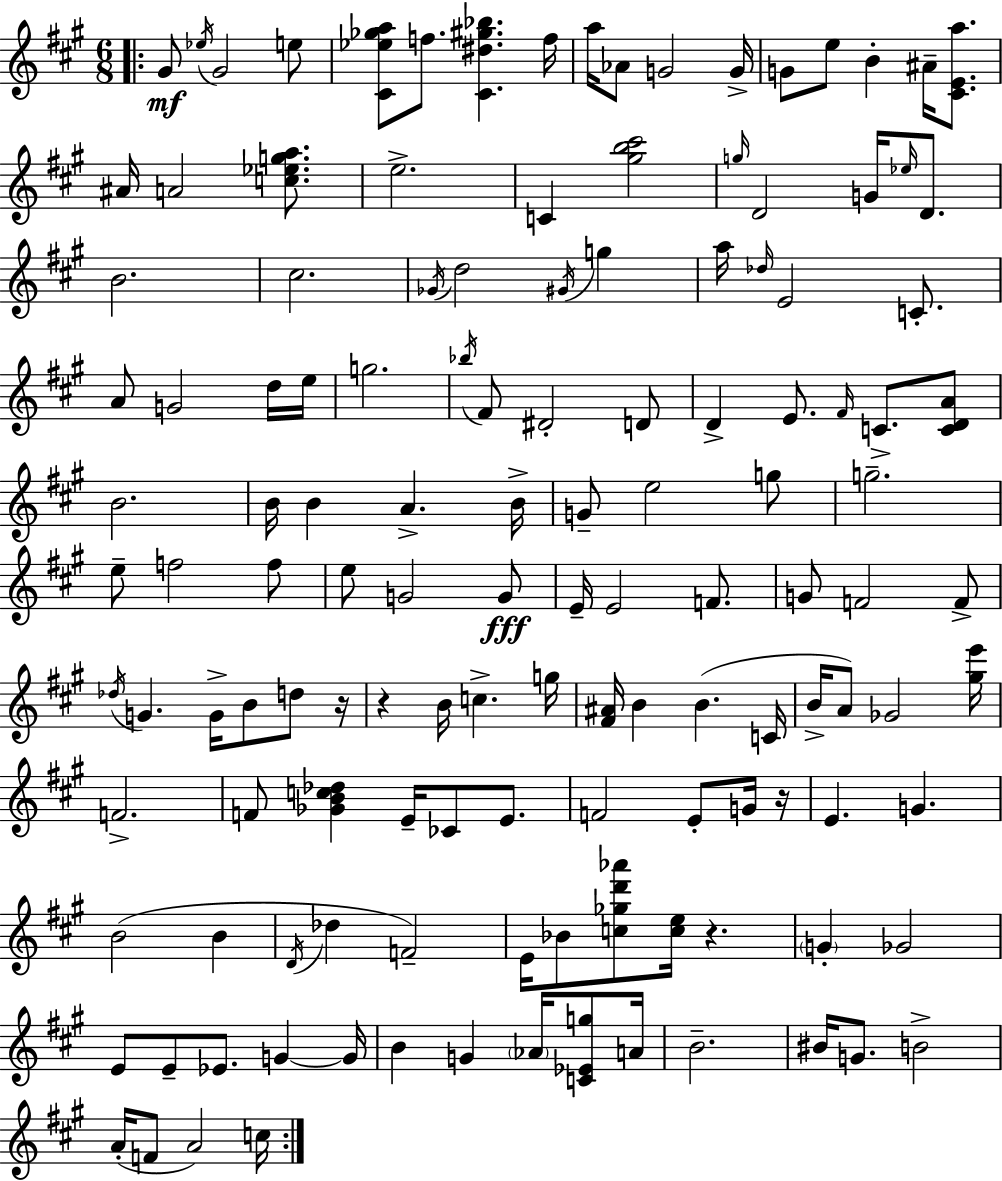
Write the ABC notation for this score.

X:1
T:
M:6/8
L:1/8
K:A
|: !mf!G {/_e/2} G4 =e | [C_e_ga] =f3/2 [C^d^g_b]3 =f/2 | a/2 _A =G4 !accent!=G/2 | =G e .B2 !tenuto!^A/2 [CE=a]3/2 |
^A/2 =A4 [=c_e=g=a]3/2 | !accent!e6 | =C2 [gb^c']4 | {=g/2} D4 =G/2 {_e/2} D3/2 |
B6 | c6 | {/_G/2} d4 {/^G/2} =g2 | a/2 {_d/2} E4 .=C3/2 |
A =G4 d/2 e/2 | =g6 | {/_b/2} F .^D4 =D | !accent!D2 E3/2 {F/2} !accent!=C3/2 [=CDA] |
B6 | B/2 B2 !accent!A3 !accent!B/2 | !tenuto!=G e4 =g | !tenuto!=g6 |
!tenuto!e =f4 =f | e =G4 !fff!=G | !tenuto!E/2 E4 =F3/2 | =G =F4 !accent!=F |
{/_d/2} =G3 !accent!=G/2 B =d z/2 | z2 B/2 !accent!=c3 =g/2 | [F^A]/2 B2 (B3 =C/2 | !accent!B/2 A) _G4 [^ge']/2 |
!accent!=F6 | =F [_GB=c_d]2 !tenuto!E/2 _C E3/2 | =F4 .E =G/2 z/2 | E3 =G3 |
(B4 B2 | {/D/2} _d2 !tenuto!=F4) | E/2 _B [=c_gd'_a'] [=ce]/2 z3 | .=G2 _G4 |
E !tenuto!E _E3/2 =G2- =G/2 | B2 =G2 _A/2 [=C_E=g] =A/2 | !tenuto!B6 | ^B/2 =G3/2 !accent!=B4 |
(.A/2 =F A4) =c/2 :|